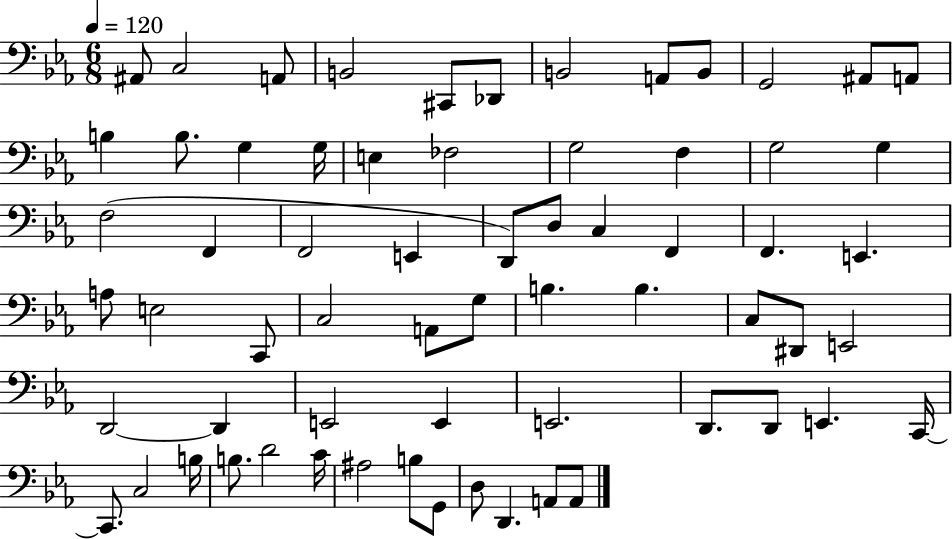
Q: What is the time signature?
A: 6/8